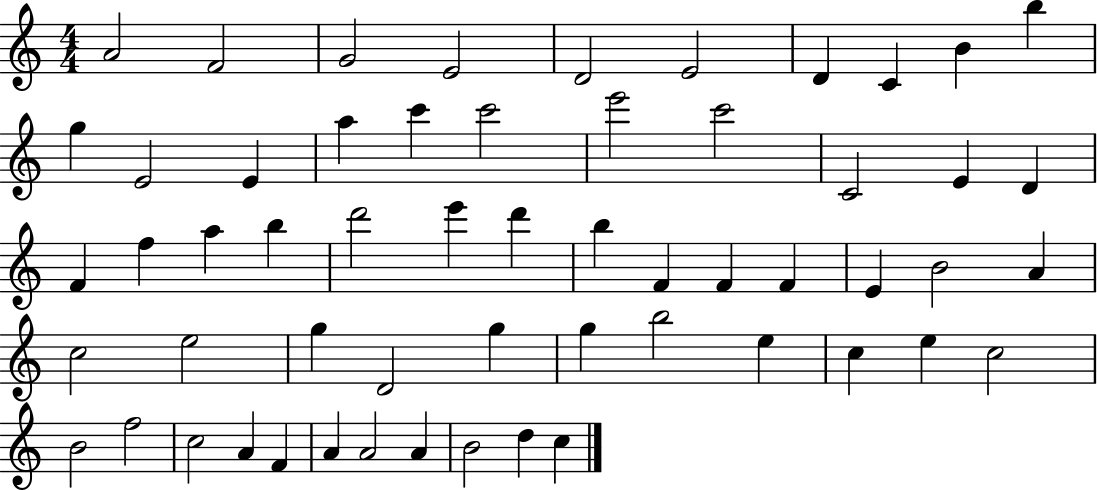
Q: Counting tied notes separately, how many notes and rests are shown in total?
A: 57